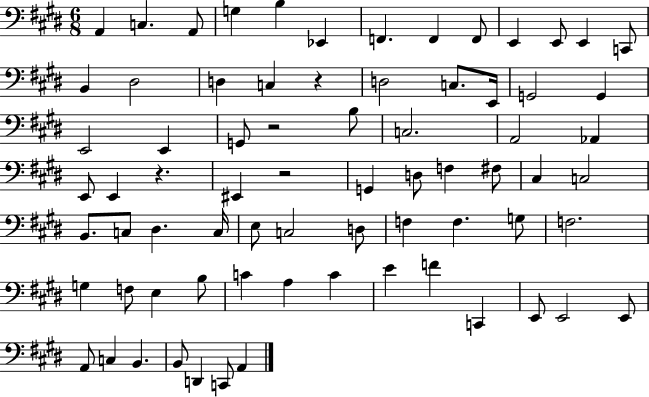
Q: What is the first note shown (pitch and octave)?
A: A2